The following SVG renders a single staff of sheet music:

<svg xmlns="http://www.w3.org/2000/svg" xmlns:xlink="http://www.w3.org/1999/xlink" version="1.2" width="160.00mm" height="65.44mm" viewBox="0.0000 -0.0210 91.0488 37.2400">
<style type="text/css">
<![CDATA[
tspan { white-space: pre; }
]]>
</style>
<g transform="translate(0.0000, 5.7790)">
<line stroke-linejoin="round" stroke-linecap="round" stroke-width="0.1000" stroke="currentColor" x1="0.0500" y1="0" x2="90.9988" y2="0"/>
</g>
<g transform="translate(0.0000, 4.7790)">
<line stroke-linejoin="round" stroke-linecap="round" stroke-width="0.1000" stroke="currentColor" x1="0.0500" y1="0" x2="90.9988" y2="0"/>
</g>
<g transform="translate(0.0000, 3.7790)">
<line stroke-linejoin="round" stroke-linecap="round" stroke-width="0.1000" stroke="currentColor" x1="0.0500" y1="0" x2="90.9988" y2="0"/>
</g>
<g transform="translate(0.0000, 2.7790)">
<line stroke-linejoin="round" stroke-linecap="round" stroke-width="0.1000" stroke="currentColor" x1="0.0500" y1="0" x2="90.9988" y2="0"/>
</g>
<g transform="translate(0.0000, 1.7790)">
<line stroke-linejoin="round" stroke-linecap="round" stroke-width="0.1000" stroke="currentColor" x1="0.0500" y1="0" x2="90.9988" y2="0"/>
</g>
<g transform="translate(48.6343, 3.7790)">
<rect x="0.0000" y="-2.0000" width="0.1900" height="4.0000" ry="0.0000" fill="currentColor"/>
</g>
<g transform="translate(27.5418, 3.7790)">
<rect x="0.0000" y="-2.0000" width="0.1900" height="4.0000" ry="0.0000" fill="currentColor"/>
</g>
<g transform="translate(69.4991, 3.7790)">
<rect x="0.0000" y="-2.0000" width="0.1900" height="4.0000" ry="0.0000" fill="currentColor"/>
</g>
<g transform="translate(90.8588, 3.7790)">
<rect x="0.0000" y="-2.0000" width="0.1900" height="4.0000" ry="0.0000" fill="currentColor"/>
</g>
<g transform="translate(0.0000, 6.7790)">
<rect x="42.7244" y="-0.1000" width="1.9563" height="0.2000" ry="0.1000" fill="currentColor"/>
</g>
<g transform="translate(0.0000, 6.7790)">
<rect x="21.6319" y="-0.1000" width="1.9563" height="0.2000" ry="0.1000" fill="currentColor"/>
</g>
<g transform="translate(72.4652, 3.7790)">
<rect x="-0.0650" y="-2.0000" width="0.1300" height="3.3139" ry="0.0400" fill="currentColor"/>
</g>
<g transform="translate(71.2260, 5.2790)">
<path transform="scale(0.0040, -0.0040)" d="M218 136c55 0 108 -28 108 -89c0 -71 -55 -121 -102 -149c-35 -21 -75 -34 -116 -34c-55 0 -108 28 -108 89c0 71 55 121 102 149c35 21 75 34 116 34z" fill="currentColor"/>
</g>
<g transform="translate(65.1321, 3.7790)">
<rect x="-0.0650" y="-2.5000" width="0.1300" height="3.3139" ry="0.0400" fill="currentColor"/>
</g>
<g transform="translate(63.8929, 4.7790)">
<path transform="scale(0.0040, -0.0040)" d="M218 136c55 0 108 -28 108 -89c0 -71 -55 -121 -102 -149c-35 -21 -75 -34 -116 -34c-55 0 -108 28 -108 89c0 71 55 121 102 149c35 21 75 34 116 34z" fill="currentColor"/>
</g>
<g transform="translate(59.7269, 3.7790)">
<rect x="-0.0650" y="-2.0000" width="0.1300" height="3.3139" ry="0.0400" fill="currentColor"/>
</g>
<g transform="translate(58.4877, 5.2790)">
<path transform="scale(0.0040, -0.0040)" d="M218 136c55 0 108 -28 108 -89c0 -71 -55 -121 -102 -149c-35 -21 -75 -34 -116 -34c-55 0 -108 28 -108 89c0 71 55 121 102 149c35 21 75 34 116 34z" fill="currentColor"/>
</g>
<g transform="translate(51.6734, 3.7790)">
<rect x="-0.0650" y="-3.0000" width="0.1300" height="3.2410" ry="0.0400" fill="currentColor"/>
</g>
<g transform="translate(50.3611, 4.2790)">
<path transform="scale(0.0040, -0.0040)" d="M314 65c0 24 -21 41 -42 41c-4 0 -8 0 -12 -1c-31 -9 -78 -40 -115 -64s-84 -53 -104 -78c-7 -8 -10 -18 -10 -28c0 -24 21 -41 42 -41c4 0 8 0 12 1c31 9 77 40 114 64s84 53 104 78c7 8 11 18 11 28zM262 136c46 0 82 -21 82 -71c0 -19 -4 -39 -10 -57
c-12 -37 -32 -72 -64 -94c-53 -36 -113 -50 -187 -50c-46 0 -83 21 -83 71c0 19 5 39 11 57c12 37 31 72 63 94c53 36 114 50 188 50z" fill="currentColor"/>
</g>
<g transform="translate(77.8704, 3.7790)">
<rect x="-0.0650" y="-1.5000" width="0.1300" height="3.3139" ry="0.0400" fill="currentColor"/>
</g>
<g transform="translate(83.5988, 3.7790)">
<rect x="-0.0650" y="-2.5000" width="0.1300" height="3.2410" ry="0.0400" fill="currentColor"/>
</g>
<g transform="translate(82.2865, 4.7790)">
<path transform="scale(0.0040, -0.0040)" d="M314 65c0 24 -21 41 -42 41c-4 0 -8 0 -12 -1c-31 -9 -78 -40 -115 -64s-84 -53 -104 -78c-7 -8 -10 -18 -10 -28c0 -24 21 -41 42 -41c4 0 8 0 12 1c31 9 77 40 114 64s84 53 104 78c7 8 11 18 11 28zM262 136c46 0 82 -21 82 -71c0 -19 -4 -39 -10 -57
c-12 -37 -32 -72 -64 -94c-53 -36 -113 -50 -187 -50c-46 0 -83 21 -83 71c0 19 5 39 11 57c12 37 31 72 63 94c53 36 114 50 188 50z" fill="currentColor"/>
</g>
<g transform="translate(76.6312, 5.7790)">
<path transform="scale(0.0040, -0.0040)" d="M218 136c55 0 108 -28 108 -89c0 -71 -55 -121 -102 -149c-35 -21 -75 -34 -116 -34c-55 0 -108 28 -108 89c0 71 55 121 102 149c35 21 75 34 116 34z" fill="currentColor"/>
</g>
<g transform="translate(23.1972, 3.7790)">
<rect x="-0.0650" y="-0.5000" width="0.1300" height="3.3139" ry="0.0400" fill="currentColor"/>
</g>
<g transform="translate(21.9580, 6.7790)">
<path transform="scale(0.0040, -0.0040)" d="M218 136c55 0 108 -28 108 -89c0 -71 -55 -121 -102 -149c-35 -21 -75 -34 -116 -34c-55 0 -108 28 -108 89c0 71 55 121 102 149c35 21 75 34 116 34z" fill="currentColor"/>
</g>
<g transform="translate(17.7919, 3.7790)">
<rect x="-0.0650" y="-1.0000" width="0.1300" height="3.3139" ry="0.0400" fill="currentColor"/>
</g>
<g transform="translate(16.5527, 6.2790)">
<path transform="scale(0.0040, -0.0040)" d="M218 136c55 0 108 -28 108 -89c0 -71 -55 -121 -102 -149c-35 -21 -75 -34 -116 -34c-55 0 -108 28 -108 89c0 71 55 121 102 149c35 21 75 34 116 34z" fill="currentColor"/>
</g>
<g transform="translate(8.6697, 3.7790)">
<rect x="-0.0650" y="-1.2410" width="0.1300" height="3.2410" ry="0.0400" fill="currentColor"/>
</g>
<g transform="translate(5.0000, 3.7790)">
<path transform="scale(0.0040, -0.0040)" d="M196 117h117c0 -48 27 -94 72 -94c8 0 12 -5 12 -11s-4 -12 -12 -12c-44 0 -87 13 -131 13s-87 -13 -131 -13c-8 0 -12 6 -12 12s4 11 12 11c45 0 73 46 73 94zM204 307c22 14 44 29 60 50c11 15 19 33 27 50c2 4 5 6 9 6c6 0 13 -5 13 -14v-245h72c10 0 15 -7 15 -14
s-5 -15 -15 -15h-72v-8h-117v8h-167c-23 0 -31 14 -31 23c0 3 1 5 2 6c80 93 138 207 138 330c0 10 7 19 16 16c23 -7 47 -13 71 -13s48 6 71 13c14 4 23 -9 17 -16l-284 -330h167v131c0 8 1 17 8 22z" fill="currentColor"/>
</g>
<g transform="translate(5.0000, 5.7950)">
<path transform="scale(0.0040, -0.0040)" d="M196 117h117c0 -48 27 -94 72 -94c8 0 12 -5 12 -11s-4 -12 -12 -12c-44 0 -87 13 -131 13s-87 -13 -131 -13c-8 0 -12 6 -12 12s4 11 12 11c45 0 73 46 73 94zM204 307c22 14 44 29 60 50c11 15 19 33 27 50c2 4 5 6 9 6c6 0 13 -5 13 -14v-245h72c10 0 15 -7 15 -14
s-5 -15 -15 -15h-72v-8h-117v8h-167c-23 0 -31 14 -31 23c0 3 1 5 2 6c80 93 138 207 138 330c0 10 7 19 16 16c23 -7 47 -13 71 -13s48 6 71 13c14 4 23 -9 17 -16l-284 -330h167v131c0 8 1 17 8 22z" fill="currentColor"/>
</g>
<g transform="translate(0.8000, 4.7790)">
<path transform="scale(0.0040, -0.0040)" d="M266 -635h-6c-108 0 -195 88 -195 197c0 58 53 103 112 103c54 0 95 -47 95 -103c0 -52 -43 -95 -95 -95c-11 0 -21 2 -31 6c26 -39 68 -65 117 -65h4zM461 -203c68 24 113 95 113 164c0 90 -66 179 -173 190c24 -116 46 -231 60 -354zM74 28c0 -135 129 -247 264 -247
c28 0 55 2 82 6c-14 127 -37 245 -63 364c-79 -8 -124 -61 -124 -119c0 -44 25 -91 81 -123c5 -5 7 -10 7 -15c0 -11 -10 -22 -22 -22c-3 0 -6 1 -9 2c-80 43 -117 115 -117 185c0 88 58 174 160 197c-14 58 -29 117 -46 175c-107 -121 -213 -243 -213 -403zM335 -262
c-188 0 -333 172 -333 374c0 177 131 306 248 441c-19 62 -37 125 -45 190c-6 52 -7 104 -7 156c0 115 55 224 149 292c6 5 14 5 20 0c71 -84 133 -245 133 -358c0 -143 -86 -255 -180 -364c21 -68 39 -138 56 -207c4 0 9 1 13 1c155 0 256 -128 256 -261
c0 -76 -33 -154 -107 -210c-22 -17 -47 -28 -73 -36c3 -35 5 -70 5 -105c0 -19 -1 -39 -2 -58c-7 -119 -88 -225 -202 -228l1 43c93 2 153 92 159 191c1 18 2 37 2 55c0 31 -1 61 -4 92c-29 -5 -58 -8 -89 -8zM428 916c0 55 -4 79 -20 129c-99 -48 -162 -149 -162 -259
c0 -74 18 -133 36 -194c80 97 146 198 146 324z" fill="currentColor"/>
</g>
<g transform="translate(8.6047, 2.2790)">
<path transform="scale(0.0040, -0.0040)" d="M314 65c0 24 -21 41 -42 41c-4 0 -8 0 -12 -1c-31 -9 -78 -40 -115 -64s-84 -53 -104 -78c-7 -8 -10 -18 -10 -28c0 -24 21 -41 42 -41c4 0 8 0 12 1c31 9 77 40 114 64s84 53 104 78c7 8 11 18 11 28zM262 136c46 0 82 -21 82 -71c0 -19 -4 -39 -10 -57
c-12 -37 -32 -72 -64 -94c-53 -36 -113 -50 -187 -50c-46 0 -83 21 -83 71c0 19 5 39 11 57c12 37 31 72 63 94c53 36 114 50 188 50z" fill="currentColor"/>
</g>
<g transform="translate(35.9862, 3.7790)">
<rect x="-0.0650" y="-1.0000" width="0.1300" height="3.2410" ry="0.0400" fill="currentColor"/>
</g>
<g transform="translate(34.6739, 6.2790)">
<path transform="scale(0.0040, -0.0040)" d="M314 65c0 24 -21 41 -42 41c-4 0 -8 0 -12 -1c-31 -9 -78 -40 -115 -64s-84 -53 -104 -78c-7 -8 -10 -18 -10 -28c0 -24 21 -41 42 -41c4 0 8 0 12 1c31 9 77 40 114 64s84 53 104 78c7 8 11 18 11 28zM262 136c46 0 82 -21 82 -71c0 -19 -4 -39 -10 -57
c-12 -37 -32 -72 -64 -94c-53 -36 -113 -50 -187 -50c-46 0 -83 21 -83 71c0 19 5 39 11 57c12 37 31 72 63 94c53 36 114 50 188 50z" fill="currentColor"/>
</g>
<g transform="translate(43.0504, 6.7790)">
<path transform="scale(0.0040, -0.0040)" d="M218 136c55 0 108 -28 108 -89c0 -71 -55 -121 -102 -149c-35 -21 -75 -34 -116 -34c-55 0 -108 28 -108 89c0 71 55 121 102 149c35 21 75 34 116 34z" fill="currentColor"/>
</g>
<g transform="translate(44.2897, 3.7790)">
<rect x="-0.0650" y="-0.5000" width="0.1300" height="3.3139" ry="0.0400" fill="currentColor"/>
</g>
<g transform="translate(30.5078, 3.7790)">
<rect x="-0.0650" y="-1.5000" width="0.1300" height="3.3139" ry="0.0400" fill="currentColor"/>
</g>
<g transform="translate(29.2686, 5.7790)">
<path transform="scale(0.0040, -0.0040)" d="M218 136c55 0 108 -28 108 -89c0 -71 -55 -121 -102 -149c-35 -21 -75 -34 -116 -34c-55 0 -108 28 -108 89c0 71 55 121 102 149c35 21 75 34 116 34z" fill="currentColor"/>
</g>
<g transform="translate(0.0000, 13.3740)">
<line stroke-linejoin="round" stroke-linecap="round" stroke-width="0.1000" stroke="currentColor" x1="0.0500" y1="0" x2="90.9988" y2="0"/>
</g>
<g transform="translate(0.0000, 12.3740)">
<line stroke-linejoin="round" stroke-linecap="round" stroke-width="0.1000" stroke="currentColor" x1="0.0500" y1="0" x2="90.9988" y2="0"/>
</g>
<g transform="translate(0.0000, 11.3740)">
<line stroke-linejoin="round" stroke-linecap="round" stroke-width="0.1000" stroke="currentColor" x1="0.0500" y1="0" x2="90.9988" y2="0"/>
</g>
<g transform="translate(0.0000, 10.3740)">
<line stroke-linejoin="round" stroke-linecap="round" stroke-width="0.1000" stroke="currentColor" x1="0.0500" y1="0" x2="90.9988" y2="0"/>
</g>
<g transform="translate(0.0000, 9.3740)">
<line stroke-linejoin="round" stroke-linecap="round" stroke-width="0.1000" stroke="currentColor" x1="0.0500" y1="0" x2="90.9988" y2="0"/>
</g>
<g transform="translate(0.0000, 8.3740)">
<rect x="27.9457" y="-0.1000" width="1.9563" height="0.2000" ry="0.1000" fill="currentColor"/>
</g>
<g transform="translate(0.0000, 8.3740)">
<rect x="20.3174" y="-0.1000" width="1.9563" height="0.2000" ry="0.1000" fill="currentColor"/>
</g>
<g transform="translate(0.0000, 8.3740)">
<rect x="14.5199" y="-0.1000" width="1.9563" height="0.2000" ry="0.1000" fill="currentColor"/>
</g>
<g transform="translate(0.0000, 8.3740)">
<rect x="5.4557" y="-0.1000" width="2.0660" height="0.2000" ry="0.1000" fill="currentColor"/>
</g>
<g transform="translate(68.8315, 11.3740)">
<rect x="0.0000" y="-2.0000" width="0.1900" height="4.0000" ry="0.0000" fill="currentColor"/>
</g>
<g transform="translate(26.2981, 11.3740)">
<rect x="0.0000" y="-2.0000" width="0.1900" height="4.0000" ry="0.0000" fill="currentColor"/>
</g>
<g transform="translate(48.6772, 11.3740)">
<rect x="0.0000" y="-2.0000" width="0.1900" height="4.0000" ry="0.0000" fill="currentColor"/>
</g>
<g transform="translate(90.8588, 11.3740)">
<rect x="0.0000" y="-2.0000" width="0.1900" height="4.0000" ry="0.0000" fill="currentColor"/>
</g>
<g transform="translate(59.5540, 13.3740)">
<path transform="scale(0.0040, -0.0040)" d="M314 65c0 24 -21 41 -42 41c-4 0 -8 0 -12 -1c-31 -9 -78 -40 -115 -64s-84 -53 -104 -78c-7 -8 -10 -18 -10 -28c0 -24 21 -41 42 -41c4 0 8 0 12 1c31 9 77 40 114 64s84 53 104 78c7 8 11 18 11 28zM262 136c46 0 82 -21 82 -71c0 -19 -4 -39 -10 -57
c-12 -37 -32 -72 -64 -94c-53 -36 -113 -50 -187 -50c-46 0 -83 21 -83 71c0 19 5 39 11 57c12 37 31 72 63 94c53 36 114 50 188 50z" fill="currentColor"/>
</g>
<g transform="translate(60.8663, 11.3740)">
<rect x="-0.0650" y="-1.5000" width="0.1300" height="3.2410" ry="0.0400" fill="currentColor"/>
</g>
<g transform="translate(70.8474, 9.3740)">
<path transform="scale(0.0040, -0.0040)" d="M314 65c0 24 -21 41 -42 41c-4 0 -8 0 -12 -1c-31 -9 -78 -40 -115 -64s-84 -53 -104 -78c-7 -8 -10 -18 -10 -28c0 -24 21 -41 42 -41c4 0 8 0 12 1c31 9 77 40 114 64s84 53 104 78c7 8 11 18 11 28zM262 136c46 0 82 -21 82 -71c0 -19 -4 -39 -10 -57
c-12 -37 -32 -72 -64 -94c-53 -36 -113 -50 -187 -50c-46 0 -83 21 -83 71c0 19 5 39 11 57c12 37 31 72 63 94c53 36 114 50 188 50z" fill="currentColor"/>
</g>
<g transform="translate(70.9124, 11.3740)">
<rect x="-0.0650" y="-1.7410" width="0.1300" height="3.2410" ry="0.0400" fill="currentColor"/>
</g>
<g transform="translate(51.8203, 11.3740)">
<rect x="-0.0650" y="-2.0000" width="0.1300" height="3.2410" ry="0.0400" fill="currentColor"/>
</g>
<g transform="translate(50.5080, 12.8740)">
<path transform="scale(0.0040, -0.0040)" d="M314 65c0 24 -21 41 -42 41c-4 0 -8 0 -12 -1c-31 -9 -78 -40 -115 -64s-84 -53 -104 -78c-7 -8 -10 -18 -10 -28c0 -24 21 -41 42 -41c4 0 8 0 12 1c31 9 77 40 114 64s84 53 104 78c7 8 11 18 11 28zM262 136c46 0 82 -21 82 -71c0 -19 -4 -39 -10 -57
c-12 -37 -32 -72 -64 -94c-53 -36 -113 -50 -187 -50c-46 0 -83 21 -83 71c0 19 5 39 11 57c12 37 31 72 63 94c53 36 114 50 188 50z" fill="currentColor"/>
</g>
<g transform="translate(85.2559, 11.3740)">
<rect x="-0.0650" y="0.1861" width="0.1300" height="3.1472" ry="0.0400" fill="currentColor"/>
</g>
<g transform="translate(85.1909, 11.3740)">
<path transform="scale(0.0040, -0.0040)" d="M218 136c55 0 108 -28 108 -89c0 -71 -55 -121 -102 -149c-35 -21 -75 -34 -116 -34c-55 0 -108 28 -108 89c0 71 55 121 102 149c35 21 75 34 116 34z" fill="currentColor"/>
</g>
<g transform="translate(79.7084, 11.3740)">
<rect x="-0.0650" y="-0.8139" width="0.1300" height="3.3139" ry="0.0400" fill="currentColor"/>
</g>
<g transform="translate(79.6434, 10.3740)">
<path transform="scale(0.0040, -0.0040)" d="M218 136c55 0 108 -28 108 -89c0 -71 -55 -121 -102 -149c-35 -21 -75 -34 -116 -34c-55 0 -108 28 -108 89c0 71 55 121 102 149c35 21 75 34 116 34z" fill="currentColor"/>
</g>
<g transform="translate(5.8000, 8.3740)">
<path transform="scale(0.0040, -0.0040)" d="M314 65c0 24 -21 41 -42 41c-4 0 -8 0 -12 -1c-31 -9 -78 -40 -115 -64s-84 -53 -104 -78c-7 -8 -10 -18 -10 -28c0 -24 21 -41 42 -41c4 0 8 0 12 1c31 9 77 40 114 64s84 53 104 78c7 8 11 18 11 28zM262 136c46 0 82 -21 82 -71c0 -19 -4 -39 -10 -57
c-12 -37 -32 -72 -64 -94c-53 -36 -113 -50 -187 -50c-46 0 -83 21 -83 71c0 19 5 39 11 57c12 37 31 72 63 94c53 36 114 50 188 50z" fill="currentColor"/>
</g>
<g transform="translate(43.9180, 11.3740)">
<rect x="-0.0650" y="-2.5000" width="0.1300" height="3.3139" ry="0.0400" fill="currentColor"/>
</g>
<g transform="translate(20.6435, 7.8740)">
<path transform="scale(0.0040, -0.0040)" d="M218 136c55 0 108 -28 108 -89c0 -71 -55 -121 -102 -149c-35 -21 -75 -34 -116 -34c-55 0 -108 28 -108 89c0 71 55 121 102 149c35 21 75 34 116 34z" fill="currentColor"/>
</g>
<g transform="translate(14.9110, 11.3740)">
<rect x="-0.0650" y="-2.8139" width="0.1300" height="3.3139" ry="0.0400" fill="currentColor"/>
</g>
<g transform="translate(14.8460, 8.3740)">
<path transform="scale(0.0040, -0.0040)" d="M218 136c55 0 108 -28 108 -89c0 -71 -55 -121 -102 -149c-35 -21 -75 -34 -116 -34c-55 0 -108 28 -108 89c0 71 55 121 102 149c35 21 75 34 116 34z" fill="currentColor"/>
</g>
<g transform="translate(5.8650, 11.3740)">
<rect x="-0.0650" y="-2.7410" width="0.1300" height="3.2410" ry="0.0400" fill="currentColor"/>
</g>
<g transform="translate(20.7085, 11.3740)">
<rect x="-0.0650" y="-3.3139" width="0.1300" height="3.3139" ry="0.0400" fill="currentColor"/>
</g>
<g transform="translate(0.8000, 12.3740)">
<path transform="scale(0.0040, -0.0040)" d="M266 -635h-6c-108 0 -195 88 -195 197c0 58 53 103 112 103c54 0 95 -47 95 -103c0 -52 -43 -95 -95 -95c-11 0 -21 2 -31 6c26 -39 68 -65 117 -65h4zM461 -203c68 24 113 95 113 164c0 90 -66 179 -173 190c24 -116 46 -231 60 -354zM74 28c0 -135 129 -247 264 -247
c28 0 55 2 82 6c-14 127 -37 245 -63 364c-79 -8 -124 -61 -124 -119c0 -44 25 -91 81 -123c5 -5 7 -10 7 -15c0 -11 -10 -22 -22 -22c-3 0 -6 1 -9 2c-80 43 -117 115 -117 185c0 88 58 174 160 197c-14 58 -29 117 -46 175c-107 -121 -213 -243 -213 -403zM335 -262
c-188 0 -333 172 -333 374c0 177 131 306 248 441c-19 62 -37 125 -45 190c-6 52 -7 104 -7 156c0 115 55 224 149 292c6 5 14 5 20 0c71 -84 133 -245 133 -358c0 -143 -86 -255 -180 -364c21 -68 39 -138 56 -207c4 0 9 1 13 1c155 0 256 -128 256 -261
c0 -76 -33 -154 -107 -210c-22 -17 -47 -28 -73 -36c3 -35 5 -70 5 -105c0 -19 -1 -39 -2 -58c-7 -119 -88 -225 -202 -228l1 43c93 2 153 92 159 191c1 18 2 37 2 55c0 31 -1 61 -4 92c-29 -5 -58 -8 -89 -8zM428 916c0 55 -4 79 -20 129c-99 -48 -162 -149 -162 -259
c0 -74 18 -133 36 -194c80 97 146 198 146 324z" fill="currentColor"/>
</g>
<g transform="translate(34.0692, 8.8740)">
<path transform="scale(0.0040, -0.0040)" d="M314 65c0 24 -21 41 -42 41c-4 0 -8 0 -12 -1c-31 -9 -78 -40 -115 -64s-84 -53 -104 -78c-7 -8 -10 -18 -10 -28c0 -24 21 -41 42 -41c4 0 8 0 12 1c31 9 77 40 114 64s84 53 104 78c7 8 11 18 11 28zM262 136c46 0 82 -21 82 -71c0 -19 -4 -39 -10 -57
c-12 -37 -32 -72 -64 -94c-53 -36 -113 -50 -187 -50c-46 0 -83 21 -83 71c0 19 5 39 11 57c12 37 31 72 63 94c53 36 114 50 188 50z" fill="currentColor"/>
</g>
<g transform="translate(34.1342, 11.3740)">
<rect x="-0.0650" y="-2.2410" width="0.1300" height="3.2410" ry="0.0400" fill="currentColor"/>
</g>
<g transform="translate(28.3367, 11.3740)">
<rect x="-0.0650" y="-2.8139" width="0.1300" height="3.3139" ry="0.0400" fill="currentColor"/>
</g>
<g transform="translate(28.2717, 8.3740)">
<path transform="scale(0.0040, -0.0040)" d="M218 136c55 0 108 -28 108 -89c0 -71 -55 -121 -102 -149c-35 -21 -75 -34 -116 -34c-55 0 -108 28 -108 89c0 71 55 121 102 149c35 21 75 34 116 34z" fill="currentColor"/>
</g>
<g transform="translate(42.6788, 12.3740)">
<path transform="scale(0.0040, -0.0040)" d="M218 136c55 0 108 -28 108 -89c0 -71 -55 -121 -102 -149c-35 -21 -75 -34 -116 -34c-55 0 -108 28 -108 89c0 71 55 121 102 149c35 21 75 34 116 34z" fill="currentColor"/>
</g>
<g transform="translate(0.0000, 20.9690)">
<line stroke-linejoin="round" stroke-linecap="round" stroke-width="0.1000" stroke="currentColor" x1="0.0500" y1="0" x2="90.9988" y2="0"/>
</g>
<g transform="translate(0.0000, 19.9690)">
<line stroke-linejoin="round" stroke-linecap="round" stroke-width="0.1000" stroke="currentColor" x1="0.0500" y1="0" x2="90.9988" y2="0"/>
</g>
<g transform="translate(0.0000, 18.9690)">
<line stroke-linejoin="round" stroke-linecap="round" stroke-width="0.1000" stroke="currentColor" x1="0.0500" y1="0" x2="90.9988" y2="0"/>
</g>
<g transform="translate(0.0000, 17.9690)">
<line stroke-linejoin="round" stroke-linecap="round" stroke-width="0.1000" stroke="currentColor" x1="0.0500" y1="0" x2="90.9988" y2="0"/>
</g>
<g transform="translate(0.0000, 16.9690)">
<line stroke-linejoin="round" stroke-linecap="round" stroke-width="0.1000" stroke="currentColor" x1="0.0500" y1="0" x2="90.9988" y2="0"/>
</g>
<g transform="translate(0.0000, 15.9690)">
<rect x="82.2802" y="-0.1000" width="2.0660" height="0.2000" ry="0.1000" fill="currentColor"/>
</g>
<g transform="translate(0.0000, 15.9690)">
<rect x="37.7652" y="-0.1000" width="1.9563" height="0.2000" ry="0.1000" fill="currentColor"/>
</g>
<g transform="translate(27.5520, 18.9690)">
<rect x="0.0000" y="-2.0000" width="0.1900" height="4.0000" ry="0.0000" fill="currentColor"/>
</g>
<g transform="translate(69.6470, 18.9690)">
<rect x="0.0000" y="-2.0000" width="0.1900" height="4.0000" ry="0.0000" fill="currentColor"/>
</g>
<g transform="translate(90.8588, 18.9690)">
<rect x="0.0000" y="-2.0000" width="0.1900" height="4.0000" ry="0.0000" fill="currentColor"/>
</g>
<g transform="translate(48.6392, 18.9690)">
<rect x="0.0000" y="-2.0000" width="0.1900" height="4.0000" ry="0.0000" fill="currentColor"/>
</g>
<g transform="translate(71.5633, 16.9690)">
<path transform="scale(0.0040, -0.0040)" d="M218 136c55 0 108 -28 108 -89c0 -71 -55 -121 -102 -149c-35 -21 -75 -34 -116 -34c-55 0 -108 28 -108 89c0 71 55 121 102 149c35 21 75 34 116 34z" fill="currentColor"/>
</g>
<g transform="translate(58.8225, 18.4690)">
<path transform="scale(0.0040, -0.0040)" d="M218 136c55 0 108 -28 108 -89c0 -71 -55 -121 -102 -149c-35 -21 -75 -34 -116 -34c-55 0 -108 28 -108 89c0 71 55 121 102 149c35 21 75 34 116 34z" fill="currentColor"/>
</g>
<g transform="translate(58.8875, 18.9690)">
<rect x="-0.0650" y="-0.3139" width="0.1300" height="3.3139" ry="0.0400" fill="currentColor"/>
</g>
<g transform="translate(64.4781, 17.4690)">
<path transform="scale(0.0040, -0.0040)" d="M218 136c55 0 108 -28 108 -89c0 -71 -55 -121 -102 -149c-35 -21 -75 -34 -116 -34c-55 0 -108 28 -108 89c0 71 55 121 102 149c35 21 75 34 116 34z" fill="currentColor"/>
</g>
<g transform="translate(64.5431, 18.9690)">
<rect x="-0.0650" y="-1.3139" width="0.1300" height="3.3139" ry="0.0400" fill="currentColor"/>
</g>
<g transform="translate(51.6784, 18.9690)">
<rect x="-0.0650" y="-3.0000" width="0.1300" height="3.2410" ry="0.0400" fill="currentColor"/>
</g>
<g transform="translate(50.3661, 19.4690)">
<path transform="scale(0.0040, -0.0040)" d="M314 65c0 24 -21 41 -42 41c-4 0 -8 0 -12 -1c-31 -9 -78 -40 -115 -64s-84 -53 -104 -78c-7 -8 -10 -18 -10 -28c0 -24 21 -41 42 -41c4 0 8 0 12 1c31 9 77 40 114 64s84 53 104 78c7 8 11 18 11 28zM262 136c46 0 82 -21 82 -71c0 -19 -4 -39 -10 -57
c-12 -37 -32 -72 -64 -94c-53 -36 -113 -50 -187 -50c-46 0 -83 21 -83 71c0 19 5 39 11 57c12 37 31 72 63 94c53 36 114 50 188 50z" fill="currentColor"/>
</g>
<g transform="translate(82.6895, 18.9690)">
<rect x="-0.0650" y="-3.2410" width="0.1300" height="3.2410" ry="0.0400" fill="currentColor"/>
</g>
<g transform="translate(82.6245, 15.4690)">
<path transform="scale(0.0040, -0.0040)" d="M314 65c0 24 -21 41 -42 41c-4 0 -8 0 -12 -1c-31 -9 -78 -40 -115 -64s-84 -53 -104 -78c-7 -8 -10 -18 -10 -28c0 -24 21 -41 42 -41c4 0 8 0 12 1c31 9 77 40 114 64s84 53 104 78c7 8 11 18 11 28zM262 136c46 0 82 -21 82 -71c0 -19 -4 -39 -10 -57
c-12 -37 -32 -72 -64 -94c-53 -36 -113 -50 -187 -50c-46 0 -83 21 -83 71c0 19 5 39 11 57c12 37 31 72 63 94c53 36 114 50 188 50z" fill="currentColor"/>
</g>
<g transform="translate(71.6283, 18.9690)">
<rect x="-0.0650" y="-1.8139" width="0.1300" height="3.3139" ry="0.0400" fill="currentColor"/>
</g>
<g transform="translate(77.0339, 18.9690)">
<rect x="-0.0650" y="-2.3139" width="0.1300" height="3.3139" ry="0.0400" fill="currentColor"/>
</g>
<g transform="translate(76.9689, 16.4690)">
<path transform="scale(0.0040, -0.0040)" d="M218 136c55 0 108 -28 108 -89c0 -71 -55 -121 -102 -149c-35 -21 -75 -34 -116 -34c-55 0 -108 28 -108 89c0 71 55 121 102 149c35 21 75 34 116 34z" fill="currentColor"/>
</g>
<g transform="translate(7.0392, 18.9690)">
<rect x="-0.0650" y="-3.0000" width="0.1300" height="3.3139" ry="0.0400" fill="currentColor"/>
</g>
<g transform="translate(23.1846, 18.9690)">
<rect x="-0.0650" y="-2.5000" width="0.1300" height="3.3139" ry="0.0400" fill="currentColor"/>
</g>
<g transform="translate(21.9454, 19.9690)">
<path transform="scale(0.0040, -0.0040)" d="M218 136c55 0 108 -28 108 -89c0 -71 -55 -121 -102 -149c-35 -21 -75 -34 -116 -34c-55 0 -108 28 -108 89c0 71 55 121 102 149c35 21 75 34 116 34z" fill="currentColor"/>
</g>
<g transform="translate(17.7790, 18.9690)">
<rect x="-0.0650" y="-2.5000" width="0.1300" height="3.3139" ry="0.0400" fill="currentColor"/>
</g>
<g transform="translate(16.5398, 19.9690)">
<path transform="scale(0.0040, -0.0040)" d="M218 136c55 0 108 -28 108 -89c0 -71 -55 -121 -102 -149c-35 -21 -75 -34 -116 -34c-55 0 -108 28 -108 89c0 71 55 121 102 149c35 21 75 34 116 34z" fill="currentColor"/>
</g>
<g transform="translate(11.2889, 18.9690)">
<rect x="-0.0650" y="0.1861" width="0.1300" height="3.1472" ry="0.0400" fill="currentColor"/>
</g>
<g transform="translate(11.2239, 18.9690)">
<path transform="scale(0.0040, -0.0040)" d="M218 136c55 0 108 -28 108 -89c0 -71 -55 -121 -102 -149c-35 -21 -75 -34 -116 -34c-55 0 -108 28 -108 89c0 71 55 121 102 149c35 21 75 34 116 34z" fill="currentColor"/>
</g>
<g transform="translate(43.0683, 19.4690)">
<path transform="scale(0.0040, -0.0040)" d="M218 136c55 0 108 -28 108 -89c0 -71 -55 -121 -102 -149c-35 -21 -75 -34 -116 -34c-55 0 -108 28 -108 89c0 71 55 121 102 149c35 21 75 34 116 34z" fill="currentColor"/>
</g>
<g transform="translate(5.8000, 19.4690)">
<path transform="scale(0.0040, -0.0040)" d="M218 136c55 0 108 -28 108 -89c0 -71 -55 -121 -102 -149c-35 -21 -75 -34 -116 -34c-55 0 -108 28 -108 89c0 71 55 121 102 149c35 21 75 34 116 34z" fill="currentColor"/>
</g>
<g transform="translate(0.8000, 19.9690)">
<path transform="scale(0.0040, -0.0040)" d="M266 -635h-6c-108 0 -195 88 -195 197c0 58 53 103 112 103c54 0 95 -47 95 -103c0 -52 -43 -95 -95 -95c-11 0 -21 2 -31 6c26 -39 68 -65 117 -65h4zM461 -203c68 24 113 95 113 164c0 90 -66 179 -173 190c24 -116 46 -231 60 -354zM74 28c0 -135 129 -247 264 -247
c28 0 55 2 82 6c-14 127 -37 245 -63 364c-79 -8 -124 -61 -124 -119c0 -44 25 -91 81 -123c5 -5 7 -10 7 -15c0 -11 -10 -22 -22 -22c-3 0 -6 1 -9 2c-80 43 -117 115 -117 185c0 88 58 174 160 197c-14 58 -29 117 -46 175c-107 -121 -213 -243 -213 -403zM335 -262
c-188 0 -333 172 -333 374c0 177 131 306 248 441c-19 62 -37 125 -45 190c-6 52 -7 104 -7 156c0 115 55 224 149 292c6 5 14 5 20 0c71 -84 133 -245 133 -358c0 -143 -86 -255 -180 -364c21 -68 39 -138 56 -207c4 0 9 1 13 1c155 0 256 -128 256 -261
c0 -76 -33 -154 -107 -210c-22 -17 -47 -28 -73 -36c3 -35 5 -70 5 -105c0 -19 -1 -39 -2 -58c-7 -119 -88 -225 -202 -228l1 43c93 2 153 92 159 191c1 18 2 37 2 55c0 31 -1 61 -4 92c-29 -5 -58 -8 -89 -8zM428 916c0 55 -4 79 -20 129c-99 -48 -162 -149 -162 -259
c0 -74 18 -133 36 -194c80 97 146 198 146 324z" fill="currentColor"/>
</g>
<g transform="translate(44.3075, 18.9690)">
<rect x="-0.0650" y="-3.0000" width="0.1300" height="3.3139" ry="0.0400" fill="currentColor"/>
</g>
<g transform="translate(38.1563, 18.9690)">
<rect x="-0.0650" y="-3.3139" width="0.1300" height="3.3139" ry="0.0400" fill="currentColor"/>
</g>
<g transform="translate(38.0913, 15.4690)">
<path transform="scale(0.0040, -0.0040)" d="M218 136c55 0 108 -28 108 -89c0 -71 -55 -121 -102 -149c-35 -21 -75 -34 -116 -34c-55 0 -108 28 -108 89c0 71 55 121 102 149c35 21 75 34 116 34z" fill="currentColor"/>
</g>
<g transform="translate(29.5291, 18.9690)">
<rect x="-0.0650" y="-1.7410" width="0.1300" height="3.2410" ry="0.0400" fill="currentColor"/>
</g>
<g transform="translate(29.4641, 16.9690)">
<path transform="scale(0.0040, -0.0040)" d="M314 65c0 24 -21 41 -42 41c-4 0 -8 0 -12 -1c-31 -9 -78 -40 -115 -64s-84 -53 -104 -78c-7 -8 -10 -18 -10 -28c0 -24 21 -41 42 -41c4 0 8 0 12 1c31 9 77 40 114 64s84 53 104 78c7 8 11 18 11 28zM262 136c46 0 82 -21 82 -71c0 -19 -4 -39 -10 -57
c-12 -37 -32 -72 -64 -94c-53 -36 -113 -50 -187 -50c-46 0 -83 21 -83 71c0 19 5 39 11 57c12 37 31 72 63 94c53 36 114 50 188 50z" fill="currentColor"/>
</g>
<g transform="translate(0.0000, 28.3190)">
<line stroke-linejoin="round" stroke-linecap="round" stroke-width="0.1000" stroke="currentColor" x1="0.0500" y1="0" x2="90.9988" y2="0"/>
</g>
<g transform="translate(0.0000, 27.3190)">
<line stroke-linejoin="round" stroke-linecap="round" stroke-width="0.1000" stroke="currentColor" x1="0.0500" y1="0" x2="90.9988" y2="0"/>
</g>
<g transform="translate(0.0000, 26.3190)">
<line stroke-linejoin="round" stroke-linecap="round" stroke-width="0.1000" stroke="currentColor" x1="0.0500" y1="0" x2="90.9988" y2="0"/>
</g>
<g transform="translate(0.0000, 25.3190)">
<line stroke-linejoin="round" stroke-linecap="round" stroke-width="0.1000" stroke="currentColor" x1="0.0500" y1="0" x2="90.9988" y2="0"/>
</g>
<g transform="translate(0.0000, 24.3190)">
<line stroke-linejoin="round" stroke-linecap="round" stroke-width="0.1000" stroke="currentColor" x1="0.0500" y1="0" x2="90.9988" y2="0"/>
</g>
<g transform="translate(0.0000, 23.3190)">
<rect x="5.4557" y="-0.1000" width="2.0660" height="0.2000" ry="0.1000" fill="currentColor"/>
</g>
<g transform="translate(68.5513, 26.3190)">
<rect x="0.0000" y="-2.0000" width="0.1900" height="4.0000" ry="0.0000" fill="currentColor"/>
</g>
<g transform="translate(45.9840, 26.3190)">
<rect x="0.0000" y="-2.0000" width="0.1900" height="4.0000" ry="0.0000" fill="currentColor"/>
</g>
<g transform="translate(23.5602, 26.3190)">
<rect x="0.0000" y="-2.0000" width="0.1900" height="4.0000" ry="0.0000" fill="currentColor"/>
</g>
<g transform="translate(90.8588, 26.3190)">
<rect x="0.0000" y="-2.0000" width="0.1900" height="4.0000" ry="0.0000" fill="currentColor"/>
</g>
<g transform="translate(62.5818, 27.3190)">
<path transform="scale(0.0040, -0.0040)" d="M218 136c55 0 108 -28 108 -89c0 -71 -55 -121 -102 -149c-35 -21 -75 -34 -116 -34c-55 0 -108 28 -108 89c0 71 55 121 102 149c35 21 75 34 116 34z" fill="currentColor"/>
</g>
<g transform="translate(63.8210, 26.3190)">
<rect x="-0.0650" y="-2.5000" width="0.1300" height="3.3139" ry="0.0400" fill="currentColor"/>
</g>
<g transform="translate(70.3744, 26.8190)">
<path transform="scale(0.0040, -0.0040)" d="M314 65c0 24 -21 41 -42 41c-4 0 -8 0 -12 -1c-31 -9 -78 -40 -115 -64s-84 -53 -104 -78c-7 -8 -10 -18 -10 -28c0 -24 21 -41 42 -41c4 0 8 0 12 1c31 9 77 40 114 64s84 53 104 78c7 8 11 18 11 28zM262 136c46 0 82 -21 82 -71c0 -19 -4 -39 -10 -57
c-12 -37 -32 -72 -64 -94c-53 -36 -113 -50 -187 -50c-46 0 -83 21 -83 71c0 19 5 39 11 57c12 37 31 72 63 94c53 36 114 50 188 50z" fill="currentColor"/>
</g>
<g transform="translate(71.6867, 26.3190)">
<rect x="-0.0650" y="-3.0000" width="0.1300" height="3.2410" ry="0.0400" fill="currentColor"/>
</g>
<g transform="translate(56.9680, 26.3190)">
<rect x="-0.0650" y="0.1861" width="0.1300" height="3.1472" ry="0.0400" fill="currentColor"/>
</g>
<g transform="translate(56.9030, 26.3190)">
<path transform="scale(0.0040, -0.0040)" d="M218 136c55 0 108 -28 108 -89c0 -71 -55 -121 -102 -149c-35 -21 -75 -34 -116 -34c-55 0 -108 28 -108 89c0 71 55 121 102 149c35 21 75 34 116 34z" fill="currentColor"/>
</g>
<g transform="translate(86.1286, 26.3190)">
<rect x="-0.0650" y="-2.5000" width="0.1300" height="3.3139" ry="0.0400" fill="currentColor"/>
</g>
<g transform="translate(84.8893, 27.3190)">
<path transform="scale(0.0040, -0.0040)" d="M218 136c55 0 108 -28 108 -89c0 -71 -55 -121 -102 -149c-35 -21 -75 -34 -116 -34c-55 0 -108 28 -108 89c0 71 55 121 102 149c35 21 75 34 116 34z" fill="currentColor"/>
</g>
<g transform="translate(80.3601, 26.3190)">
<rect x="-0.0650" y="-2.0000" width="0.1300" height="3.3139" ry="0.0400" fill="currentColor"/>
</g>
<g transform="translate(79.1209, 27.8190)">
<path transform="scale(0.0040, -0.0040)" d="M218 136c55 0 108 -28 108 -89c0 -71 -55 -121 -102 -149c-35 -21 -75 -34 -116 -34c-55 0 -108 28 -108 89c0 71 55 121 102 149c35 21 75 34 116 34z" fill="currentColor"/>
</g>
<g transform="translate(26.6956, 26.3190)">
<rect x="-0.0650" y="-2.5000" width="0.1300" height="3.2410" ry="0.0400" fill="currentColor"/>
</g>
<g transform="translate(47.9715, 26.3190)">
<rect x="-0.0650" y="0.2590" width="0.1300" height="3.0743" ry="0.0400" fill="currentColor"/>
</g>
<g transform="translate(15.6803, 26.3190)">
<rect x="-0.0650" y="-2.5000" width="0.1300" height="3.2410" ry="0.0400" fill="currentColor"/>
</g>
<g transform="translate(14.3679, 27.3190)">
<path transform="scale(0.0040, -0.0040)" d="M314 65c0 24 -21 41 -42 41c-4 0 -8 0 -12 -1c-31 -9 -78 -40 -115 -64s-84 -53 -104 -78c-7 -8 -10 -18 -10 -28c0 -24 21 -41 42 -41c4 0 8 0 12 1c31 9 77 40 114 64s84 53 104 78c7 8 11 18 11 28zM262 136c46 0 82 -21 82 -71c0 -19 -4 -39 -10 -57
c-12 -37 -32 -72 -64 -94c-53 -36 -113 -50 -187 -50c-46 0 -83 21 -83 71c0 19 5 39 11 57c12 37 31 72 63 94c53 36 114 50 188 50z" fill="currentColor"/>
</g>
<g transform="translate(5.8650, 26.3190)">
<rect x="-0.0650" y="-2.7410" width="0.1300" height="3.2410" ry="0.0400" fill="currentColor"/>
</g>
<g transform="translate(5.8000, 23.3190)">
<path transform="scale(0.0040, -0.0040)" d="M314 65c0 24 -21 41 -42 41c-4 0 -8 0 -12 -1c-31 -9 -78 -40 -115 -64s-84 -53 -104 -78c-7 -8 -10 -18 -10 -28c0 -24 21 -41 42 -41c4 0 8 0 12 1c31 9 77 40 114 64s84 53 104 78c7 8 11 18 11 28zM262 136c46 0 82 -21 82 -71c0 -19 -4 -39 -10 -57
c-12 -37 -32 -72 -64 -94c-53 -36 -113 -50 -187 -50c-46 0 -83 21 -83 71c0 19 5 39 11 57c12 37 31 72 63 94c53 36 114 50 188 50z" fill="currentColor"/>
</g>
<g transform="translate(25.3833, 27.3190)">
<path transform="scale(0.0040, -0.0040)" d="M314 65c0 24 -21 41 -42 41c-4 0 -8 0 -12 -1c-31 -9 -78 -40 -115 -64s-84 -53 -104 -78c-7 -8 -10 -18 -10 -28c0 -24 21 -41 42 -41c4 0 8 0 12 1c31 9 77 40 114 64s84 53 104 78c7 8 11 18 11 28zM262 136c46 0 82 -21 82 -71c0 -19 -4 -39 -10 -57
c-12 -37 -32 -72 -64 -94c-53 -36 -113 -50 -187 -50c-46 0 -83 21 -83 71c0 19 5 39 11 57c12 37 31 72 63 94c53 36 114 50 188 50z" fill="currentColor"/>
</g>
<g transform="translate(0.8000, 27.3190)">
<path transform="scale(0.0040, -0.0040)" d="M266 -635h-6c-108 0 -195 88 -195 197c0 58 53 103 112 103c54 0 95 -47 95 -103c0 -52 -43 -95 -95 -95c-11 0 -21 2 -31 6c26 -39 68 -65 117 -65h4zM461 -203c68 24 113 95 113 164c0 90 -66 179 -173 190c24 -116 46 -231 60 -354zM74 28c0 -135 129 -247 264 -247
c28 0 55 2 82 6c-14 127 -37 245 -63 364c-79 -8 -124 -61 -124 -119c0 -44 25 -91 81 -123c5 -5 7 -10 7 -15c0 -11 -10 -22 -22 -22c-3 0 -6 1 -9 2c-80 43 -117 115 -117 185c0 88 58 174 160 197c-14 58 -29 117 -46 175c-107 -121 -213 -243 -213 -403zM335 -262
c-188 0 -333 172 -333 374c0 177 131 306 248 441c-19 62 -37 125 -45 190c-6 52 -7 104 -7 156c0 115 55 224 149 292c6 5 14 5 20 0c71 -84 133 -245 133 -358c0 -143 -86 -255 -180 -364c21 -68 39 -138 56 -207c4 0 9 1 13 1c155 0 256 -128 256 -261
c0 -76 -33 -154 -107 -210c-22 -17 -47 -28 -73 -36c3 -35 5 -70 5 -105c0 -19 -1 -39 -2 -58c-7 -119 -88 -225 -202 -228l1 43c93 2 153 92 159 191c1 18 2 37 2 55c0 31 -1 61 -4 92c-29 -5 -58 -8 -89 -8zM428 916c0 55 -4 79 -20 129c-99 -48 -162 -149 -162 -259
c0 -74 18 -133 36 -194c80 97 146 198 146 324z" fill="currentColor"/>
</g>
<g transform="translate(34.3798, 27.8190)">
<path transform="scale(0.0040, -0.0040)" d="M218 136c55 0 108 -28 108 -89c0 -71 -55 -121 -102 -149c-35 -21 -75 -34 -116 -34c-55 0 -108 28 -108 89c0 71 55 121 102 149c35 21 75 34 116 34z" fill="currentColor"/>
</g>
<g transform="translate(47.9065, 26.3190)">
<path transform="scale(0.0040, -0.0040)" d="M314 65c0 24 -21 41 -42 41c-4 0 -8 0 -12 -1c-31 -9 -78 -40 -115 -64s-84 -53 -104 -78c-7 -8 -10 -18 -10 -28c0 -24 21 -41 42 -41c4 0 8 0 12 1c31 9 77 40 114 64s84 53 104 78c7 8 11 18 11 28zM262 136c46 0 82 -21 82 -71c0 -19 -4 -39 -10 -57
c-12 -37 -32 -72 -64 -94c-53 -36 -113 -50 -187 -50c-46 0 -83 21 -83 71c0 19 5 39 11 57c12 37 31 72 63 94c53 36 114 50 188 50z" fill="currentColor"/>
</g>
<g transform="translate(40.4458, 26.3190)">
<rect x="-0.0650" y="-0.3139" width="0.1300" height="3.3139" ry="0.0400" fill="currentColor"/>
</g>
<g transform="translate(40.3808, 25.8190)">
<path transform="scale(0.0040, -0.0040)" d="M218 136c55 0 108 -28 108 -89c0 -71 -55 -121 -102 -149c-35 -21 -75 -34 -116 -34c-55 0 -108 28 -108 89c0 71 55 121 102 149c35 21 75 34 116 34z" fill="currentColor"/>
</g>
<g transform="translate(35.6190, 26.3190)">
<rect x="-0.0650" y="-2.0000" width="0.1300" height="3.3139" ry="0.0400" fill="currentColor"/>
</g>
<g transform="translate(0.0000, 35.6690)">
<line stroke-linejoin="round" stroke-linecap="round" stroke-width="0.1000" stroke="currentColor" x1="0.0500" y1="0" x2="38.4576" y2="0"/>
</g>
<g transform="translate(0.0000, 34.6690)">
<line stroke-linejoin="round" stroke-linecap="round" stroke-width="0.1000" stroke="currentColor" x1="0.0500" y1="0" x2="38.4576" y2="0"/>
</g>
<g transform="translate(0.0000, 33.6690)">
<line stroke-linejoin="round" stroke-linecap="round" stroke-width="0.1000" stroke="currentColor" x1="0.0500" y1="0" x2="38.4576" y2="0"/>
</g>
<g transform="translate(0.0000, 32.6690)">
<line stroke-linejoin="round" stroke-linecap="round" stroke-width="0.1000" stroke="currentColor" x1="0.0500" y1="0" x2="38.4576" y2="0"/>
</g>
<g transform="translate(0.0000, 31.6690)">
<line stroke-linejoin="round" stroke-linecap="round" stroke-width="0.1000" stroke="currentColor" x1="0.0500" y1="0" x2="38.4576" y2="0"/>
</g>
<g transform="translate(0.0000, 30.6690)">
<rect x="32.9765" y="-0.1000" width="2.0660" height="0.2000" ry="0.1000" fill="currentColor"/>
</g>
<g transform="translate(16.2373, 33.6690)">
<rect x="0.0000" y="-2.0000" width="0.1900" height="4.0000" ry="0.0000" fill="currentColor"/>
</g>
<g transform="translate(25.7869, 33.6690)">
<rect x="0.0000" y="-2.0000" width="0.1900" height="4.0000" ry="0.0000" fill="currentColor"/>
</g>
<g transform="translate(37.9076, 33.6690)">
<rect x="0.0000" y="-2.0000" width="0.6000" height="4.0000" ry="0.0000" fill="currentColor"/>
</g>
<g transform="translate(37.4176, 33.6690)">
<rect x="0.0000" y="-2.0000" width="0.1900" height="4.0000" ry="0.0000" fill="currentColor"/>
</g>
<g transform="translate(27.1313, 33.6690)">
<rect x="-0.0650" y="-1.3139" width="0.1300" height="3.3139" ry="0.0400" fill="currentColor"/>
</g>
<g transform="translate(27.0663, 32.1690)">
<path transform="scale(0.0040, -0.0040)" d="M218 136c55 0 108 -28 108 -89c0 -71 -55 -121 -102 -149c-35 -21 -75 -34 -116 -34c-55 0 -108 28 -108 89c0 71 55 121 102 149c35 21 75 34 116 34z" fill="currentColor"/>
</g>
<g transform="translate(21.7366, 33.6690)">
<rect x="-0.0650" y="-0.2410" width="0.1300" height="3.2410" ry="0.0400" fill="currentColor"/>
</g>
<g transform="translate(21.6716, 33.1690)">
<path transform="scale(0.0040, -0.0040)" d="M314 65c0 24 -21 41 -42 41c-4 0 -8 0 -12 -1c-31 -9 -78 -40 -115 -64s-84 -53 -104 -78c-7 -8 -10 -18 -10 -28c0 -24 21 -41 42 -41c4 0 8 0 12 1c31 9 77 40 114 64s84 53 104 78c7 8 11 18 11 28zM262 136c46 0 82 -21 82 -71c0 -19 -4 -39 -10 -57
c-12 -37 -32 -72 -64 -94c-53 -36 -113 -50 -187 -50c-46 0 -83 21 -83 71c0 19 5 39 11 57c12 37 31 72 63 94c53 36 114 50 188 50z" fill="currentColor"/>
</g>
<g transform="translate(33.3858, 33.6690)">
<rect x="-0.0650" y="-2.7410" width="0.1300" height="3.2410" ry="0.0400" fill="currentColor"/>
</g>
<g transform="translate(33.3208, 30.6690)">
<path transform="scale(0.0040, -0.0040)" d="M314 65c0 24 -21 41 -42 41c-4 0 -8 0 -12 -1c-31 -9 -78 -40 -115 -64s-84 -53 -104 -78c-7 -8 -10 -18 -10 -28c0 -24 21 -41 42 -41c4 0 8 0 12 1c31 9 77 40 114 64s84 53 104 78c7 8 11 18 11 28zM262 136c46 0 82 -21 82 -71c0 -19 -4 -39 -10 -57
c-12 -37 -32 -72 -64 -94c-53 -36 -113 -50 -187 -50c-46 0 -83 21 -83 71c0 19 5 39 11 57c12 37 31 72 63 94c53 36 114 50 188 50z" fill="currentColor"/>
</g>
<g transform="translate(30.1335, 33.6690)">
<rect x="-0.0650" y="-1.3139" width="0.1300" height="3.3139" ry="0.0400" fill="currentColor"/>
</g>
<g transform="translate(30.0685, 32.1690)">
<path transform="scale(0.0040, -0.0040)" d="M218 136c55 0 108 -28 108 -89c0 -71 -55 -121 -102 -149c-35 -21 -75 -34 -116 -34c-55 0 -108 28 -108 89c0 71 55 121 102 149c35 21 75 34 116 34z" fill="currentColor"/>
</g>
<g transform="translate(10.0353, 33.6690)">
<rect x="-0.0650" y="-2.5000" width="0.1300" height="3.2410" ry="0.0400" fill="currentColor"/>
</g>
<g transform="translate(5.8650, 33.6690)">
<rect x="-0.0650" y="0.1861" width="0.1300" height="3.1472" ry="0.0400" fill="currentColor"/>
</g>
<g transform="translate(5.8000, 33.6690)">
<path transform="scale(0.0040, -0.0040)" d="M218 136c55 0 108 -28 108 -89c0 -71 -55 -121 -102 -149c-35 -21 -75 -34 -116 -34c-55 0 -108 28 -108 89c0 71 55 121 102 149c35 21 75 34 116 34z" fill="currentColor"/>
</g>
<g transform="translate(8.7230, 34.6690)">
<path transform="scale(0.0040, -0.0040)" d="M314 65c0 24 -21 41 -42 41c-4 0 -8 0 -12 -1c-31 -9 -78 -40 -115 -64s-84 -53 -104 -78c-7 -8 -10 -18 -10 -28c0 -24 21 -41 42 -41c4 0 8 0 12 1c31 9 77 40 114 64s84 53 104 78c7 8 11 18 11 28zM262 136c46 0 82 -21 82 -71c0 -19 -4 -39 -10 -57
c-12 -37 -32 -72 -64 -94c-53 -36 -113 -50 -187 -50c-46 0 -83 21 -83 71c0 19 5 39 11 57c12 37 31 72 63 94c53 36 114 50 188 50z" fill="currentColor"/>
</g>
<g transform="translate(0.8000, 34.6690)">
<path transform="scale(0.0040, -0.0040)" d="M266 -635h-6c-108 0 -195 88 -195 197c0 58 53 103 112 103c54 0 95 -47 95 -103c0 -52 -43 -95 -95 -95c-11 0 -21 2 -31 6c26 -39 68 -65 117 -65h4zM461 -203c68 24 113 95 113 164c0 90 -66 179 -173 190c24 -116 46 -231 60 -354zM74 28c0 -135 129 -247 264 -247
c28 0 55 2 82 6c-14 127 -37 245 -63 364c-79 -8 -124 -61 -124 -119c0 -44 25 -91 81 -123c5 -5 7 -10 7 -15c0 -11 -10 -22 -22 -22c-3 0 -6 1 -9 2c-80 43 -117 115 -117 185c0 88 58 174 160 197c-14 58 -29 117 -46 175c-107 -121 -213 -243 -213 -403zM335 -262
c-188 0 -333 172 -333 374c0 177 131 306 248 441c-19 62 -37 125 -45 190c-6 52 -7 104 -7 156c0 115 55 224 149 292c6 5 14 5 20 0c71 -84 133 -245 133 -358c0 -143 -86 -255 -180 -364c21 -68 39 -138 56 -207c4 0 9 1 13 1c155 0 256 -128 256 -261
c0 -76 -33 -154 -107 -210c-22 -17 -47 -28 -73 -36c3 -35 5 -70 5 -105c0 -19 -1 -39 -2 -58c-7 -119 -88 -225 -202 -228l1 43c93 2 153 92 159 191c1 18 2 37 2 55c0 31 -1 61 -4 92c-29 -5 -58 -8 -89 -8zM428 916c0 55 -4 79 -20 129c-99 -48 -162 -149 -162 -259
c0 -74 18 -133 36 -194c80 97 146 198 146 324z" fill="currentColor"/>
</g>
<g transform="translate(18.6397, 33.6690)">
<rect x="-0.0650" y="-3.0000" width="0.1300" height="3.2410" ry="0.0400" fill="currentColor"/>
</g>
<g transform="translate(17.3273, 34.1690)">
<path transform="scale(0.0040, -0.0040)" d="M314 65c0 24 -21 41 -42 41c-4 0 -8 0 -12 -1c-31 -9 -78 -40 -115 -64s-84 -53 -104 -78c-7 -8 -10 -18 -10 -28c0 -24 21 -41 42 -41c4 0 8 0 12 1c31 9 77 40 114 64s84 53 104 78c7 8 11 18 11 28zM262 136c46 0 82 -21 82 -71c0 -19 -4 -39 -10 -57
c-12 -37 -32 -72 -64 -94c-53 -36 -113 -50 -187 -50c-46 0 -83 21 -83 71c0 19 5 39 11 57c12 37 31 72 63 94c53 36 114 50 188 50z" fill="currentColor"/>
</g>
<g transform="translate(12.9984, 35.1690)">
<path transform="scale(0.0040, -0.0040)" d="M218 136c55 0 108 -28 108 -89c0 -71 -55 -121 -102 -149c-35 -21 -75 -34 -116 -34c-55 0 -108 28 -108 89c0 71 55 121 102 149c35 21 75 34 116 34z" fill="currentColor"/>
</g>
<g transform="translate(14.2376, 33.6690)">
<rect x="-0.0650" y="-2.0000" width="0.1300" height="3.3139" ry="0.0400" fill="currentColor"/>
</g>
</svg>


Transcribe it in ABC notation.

X:1
T:
M:4/4
L:1/8
K:C
e4 D2 C2 | E2 D4 C2 | A4 F2 G2 | F2 E2 G4 |
a4 a2 b2 | a2 g4 G2 | F4 E4 | f4 d2 B2 |
A2 B2 G2 G2 | f4 b2 A2 | A4 c2 e2 | f2 g2 b4 |
a4 G4 | G4 F2 c2 | B4 B2 G2 | A4 F2 G2 |
B2 G4 F2 | A4 c4 | e2 e2 a4 |]